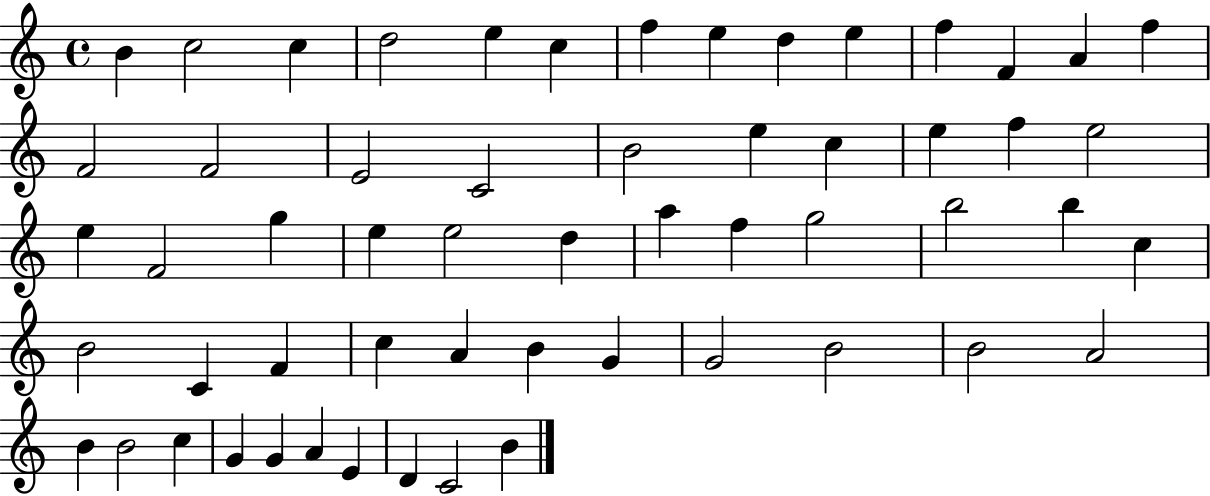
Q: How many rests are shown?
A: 0